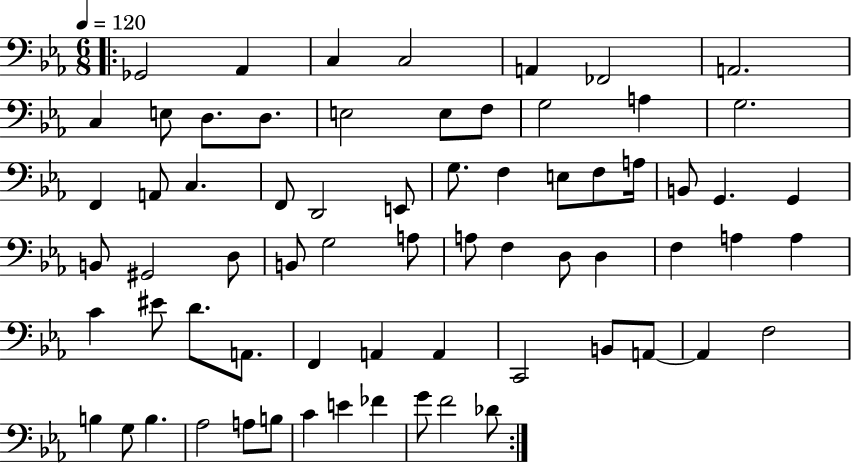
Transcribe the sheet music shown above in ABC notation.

X:1
T:
M:6/8
L:1/8
Q:1/4=120
K:Eb clef=bass
|: _G,,4 A,,2 | C,2 C,4 | =A,,2 _F,,4 | =A,,6 |
C,2 =E, D,3/2 D,3/2 | =E,4 =E, F, | G,4 =A,2 | G,6 |
F,,2 =A,, C,3 | F,, D,,4 =E,, | G,3/2 F,2 =E, F, =A,/2 | =B,, G,,3 G,,2 |
=B,, ^G,,4 D, | =B,, G,4 =A, | =A, F,2 D, D,2 | F,2 =A,2 =A,2 |
C2 ^E D3/2 =A,,3/2 | F,,2 =A,,2 =A,,2 | C,,4 =B,, =A,,- | =A,,2 F,4 |
=B,2 G, =B,3 | A,4 =A, =B, | C2 =E2 _F2 | G F4 _D :|